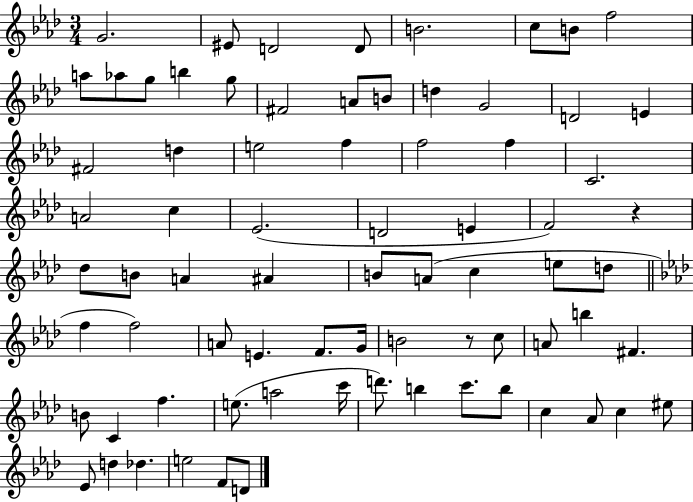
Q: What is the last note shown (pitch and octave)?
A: D4